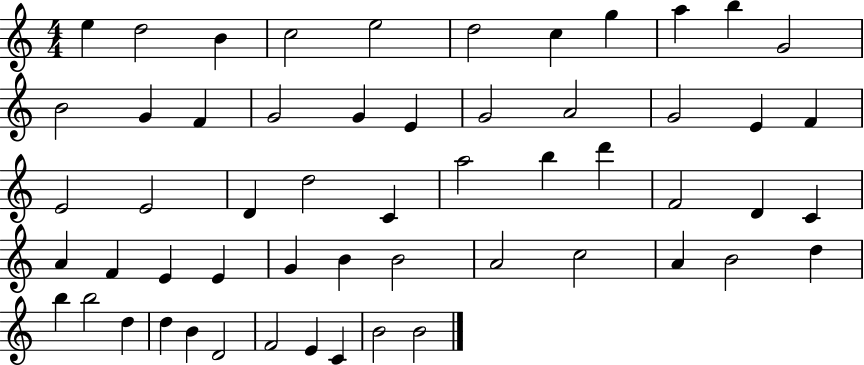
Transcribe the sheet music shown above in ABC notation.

X:1
T:
M:4/4
L:1/8
K:C
e2 d4 B2 | c4 e4 | d4 c2 g2 | a2 b2 G4 |
B4 G2 F2 | G4 G2 E2 | G4 A4 | G4 E2 F2 |
E4 E4 | D2 d4 C2 | a4 b2 d'2 | F4 D2 C2 |
A2 F2 E2 E2 | G2 B2 B4 | A4 c4 | A2 B4 d2 |
b2 b4 d2 | d2 B2 D4 | F4 E2 C2 | B4 B4 |]